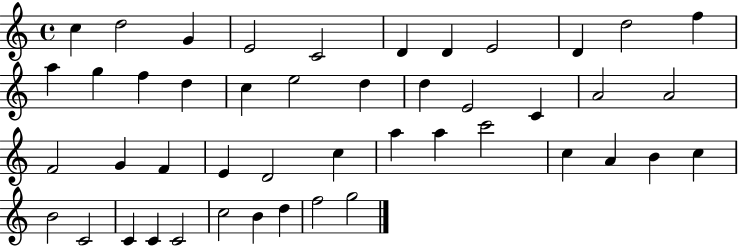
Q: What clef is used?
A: treble